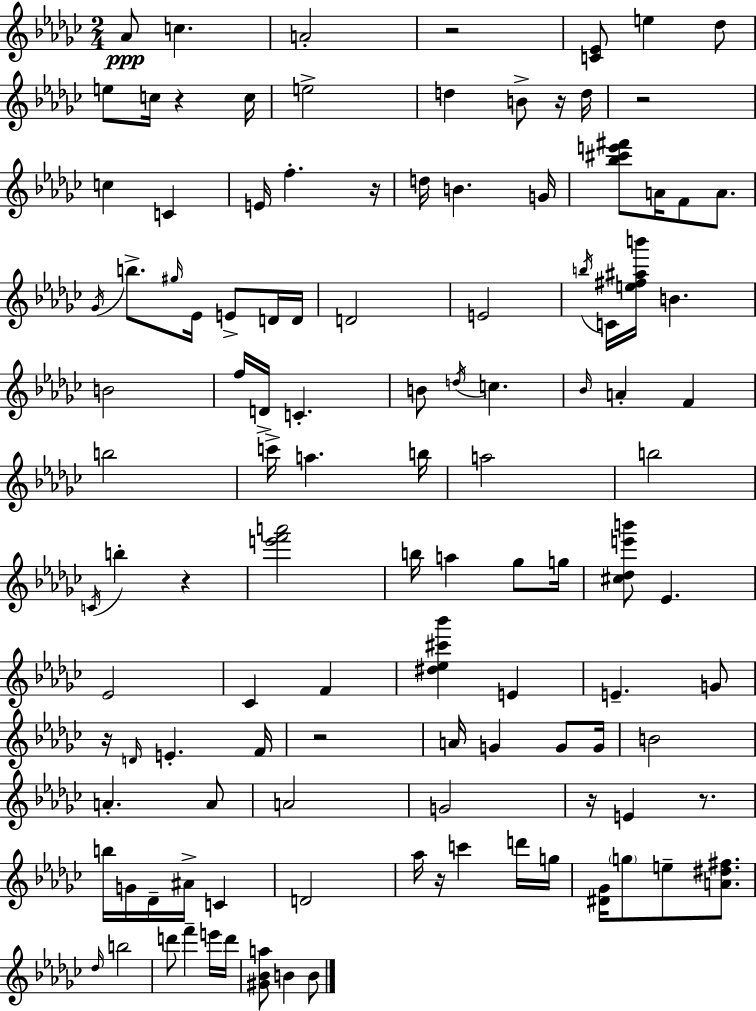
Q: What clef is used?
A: treble